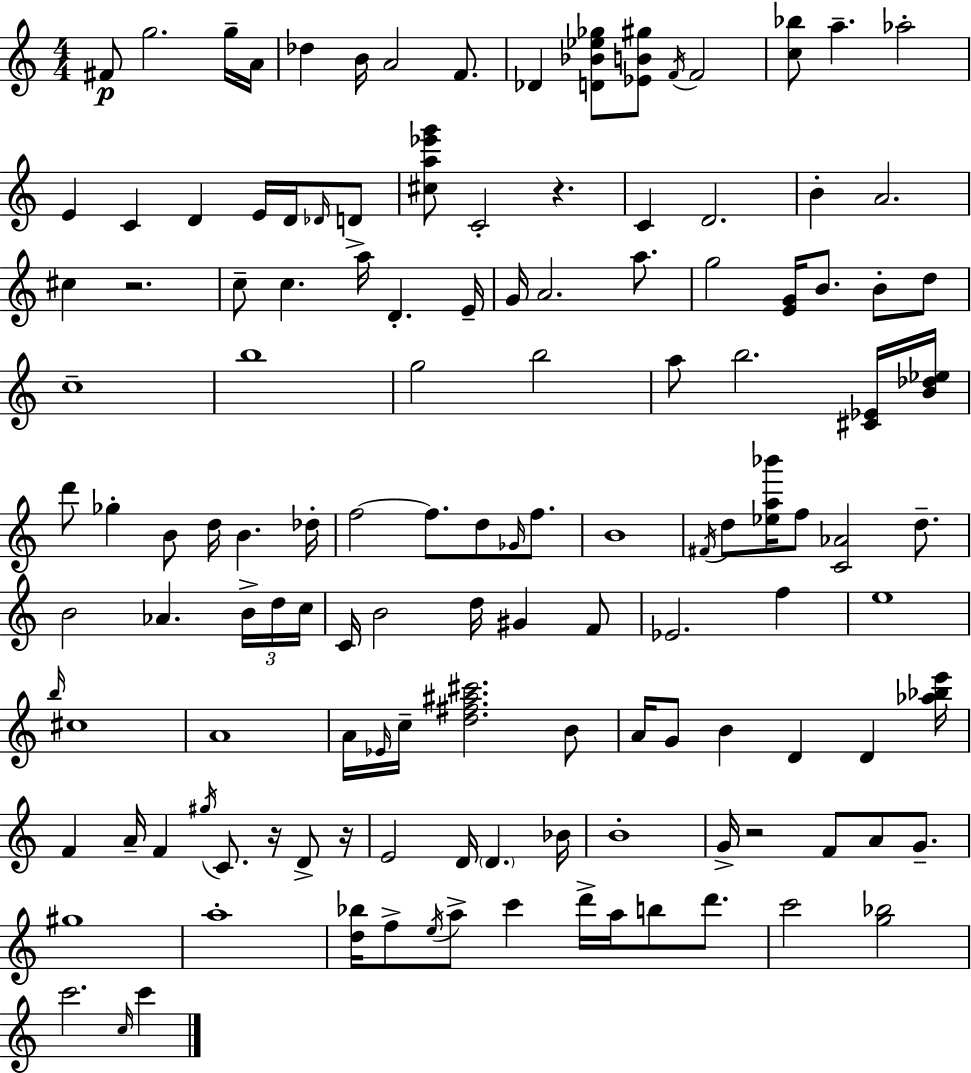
X:1
T:
M:4/4
L:1/8
K:C
!p!^F g6 !tenuto!g/2 A/2 | _d2 B/2 A4 F3/2 | _D2 [=D_B_e_g] [_E=B^g] {/F/2} F4 | [c_b] !tenuto!a3 ._a4 |
E2 C2 D2 E/2 D/2 {_D/2} !accent!=D | [^ca_e'g'] .=C4 z3 | C2 D6 | .B2 A6 |
^c2 z6 | !tenuto!c c3 a/2 .D3 !tenuto!E/2 | G/2 A6 a3/2 | g4 [EG]/2 B3/2 .B d |
!tenuto!c8 | b8 | g4 b4 | a b6 [^C_E]/2 [B_d_e]/2 |
d' ._g2 B d/2 B3 ._d/2 | f4- f3/2 d {_G/2} f3/2 | B8 | {/^F/2} d [_ea_b']/2 =f [C_A]4 !tenuto!d3/2 |
B4 _A3 (3!accent!B/2 d/2 c/2 | C/2 B4 d/2 ^G2 F | _E6 f2 | e8 |
{b/2} ^c8 | A8 | A/2 {_E/2} !tenuto!c/2 [d^f^a^c']6 B | A/2 G B2 D2 D2 [_a_be']/2 |
F2 !tenuto!A/2 F2 {/^g/2} C3/2 z/2 !accent!D z/2 | E4 D/2 D3 _B/2 | .B8 | !accent!G/2 z4 F A !tenuto!G3/2 |
^g8 | .a8 | [d_b]/2 !accent!f {/e/2} !accent!a c'2 !accent!d'/2 a/2 =b d'3/2 | c'4 [g_b]4 |
c'6 {c/2} c'2 |]